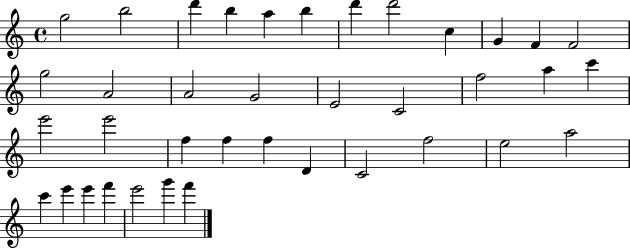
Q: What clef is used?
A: treble